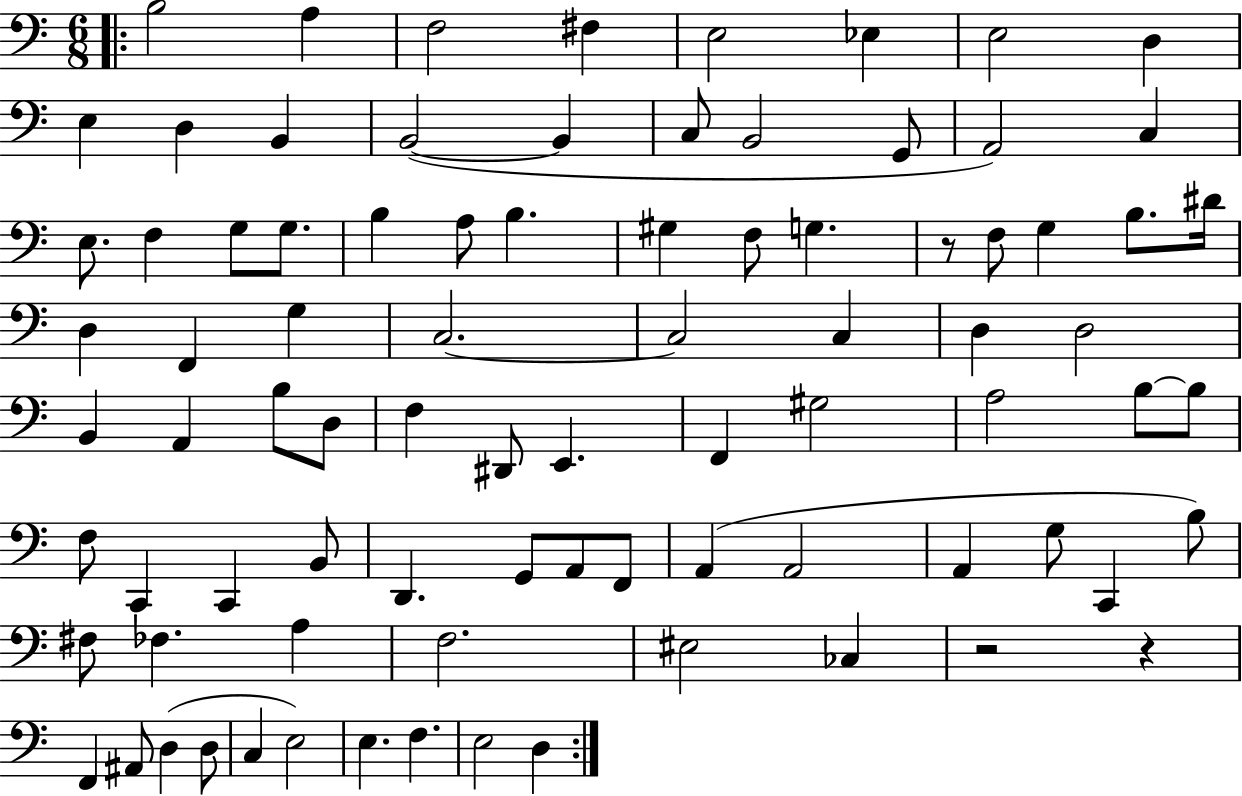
{
  \clef bass
  \numericTimeSignature
  \time 6/8
  \key c \major
  \repeat volta 2 { \bar ".|:" b2 a4 | f2 fis4 | e2 ees4 | e2 d4 | \break e4 d4 b,4 | b,2~( b,4 | c8 b,2 g,8 | a,2) c4 | \break e8. f4 g8 g8. | b4 a8 b4. | gis4 f8 g4. | r8 f8 g4 b8. dis'16 | \break d4 f,4 g4 | c2.~ | c2 c4 | d4 d2 | \break b,4 a,4 b8 d8 | f4 dis,8 e,4. | f,4 gis2 | a2 b8~ b8 | \break f8 c,4 c,4 b,8 | d,4. g,8 a,8 f,8 | a,4( a,2 | a,4 g8 c,4 b8) | \break fis8 fes4. a4 | f2. | eis2 ces4 | r2 r4 | \break f,4 ais,8 d4( d8 | c4 e2) | e4. f4. | e2 d4 | \break }
}